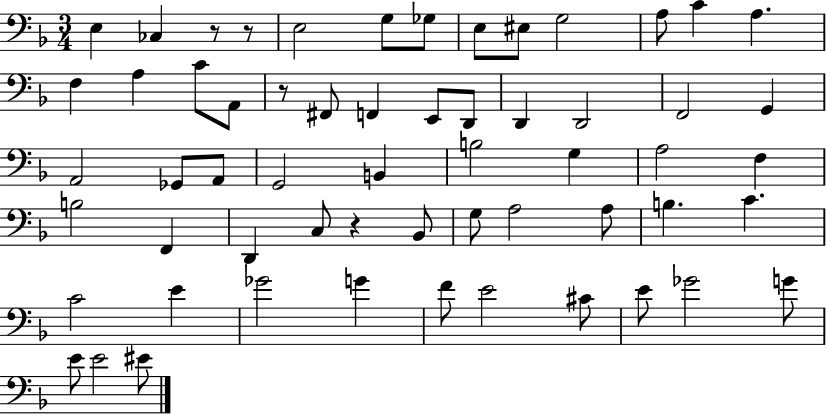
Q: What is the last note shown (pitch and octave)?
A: E#4